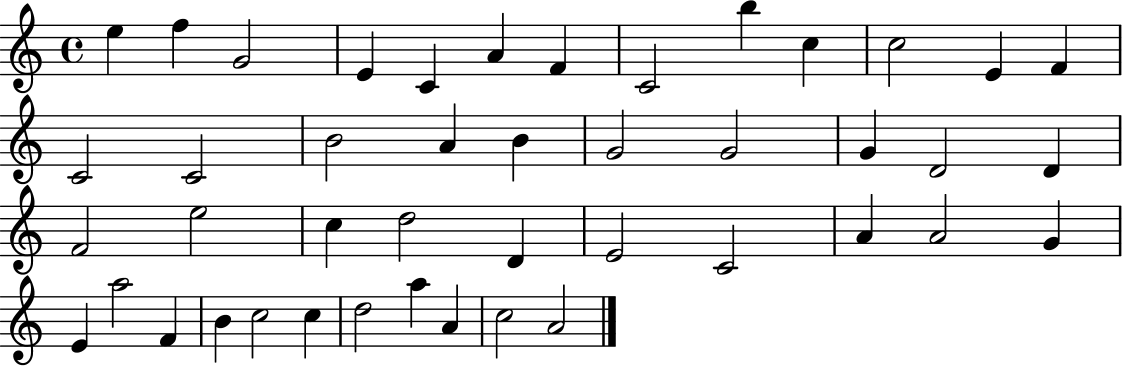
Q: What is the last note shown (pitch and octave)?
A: A4